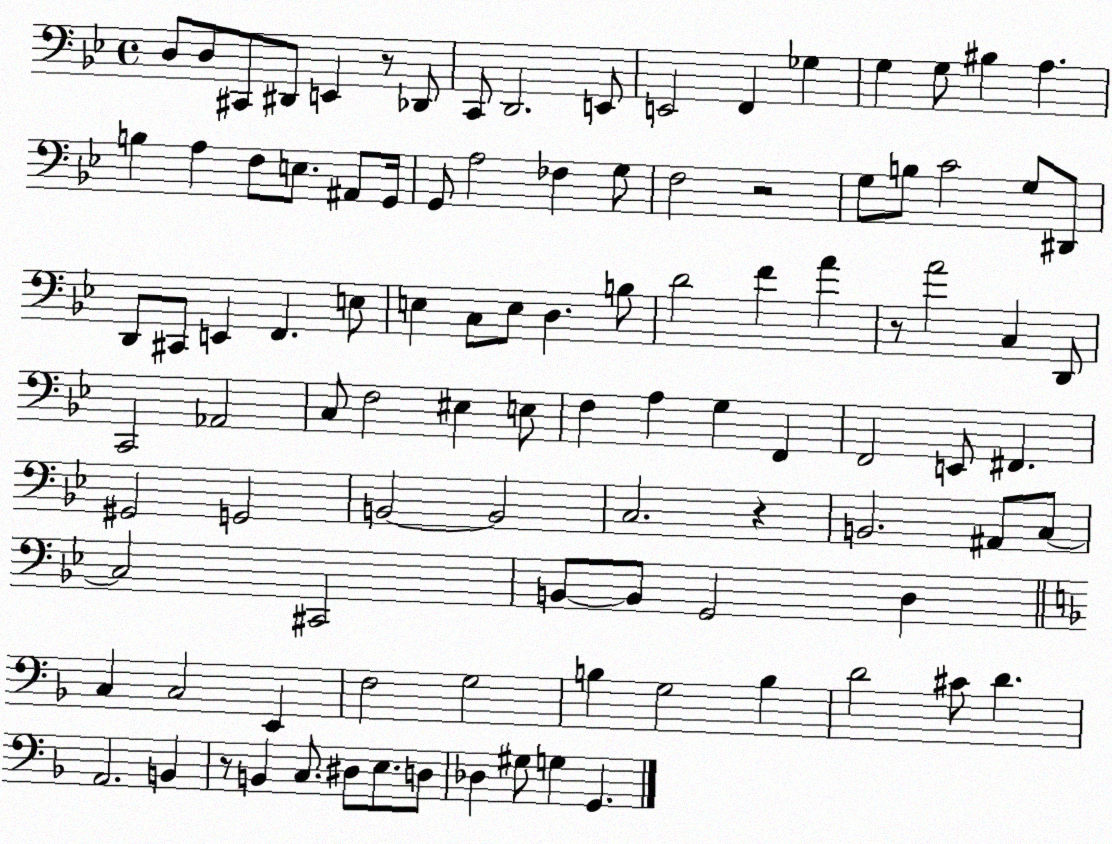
X:1
T:
M:C
L:1/8
K:Bb clef=bass
D, D, ^C,, ^D,, =E,,2 z _D,, | C,, D,,6 =E,, | =E,,4 F,,2 _G,2 | G,2 G, ^B,2 A,3 |
=B,2 A,2 F, =E,3/2 ^A,, G,,/2 | G,, A,4 _F,2 G, | F,4 z4 | G, =B, C4 G, ^D,, |
D,, ^C,, =E,,2 F,,3 =E, | =E,2 C, =E, D,3 =B, | D4 F2 A2 | z A4 C,2 D,, |
C,,4 _A,,4 | C, F,4 ^E,2 =E, | F,2 A,2 G,2 F,,2 | F,,4 =E,, ^F,,3 |
^G,,4 =G,,4 | =B,,4- =B,,4 | C,6 z2 | =B,,6 ^A,, C,- |
C,4 ^C,,4 | =B,,- =B,, G,,4 D,2 ||
K:F clef=bass
C,2 C,4 E,,2 | F,4 G,4 | =B,2 G,4 =B,2 | D4 ^C D3 |
A,,6 =B,,2 | z =B,,2 C,3/2 ^D, E,3/2 =D, | _D,2 ^G, =G,2 =G,,3 |]